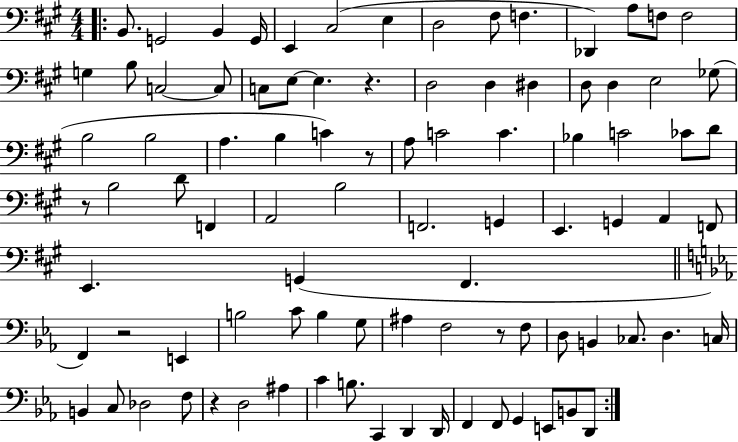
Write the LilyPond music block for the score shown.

{
  \clef bass
  \numericTimeSignature
  \time 4/4
  \key a \major
  \repeat volta 2 { \bar ".|:" b,8. g,2 b,4 g,16 | e,4 cis2( e4 | d2 fis8 f4. | des,4) a8 f8 f2 | \break g4 b8 c2~ c8 | c8 e8~ e4. r4. | d2 d4 dis4 | d8 d4 e2 ges8( | \break b2 b2 | a4. b4 c'4) r8 | a8 c'2 c'4. | bes4 c'2 ces'8 d'8 | \break r8 b2 d'8 f,4 | a,2 b2 | f,2. g,4 | e,4. g,4 a,4 f,8 | \break e,4. g,4( fis,4. | \bar "||" \break \key ees \major f,4) r2 e,4 | b2 c'8 b4 g8 | ais4 f2 r8 f8 | d8 b,4 ces8. d4. c16 | \break b,4 c8 des2 f8 | r4 d2 ais4 | c'4 b8. c,4 d,4 d,16 | f,4 f,8 g,4 e,8 b,8 d,8 | \break }
}